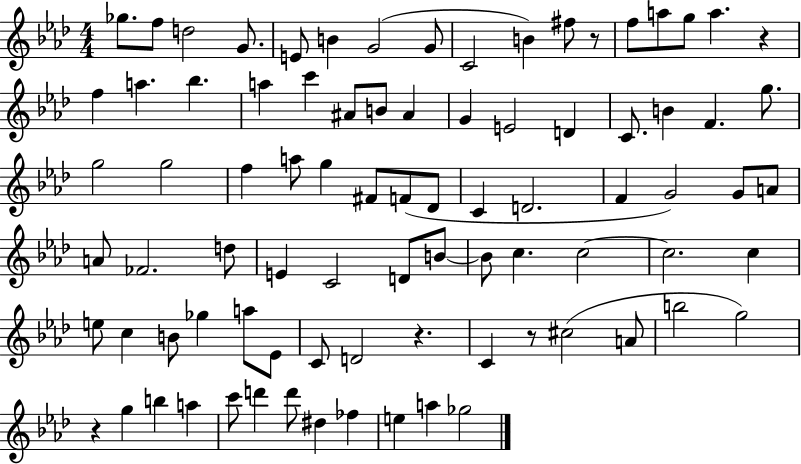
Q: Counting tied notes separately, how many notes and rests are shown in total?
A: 85